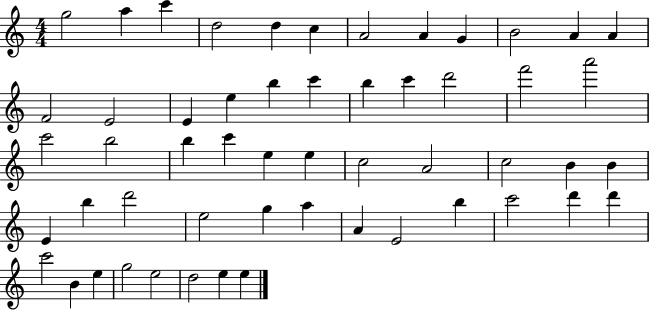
G5/h A5/q C6/q D5/h D5/q C5/q A4/h A4/q G4/q B4/h A4/q A4/q F4/h E4/h E4/q E5/q B5/q C6/q B5/q C6/q D6/h F6/h A6/h C6/h B5/h B5/q C6/q E5/q E5/q C5/h A4/h C5/h B4/q B4/q E4/q B5/q D6/h E5/h G5/q A5/q A4/q E4/h B5/q C6/h D6/q D6/q C6/h B4/q E5/q G5/h E5/h D5/h E5/q E5/q